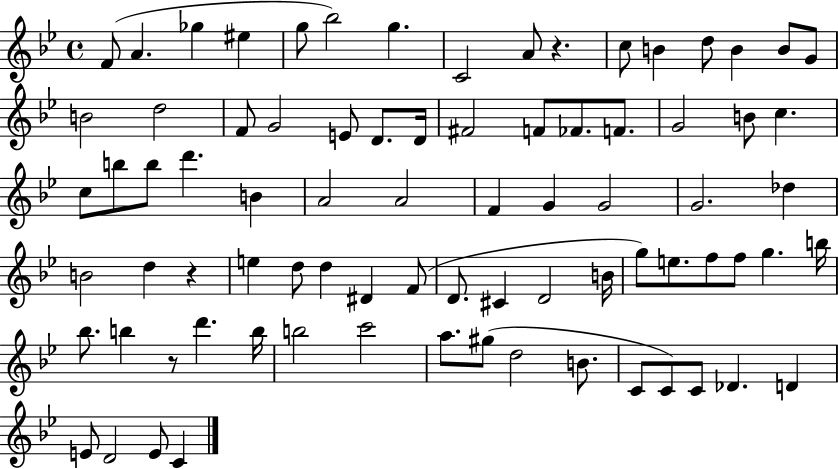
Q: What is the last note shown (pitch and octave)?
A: C4